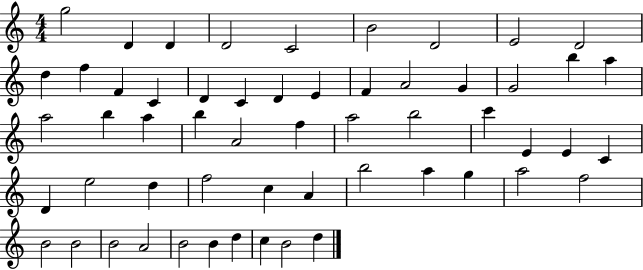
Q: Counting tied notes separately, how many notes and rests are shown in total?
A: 56